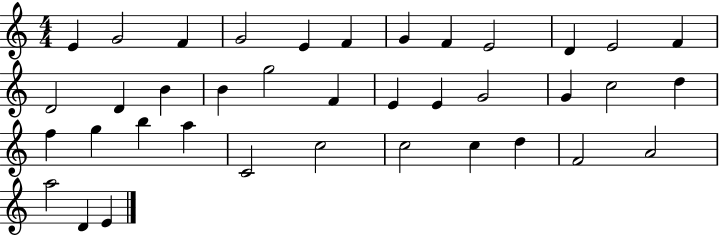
{
  \clef treble
  \numericTimeSignature
  \time 4/4
  \key c \major
  e'4 g'2 f'4 | g'2 e'4 f'4 | g'4 f'4 e'2 | d'4 e'2 f'4 | \break d'2 d'4 b'4 | b'4 g''2 f'4 | e'4 e'4 g'2 | g'4 c''2 d''4 | \break f''4 g''4 b''4 a''4 | c'2 c''2 | c''2 c''4 d''4 | f'2 a'2 | \break a''2 d'4 e'4 | \bar "|."
}